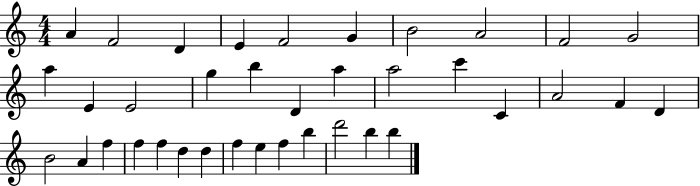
{
  \clef treble
  \numericTimeSignature
  \time 4/4
  \key c \major
  a'4 f'2 d'4 | e'4 f'2 g'4 | b'2 a'2 | f'2 g'2 | \break a''4 e'4 e'2 | g''4 b''4 d'4 a''4 | a''2 c'''4 c'4 | a'2 f'4 d'4 | \break b'2 a'4 f''4 | f''4 f''4 d''4 d''4 | f''4 e''4 f''4 b''4 | d'''2 b''4 b''4 | \break \bar "|."
}